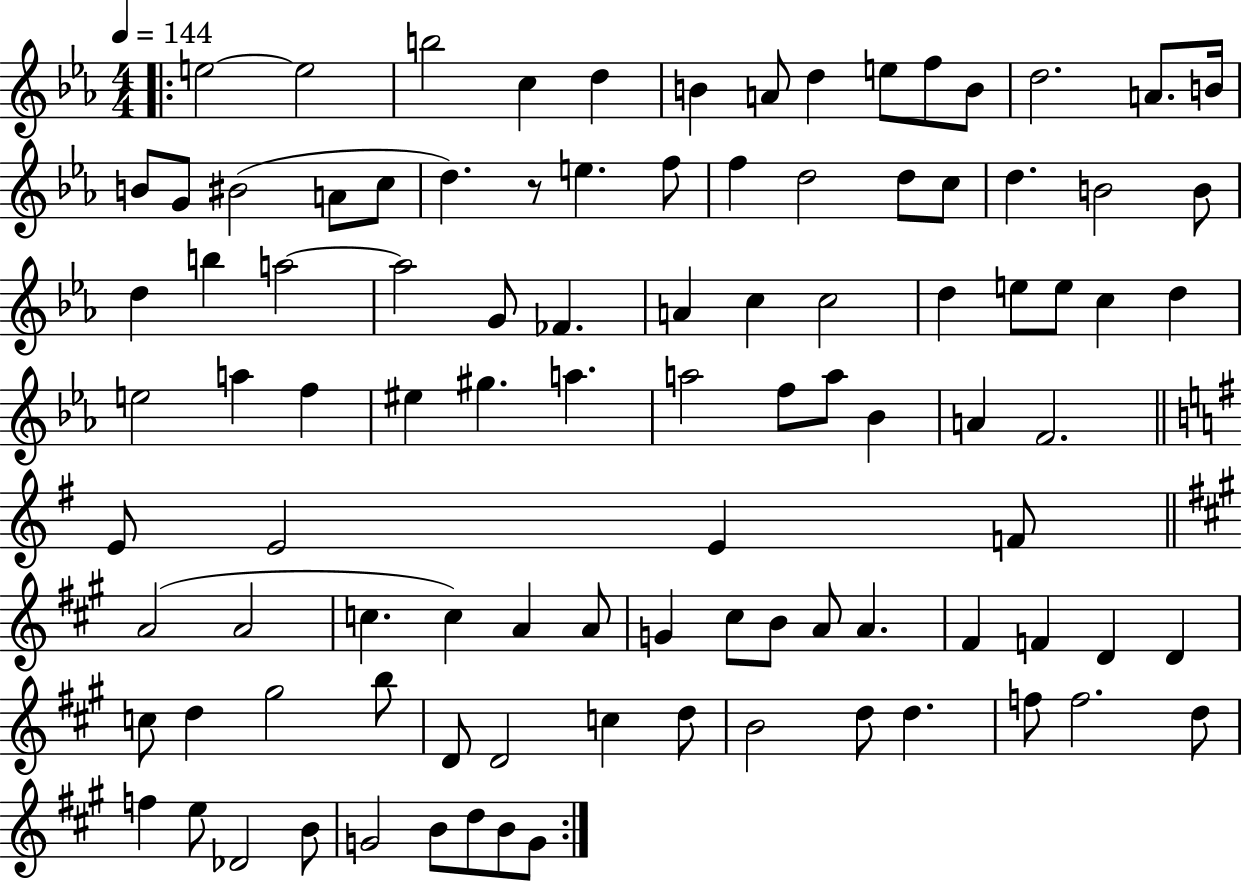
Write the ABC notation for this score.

X:1
T:
M:4/4
L:1/8
Q:1/4=144
K:Eb
|: =e4- =e4 | =b4 c2 d2 | =B2 =A d2 =e f =B | d6 =A3/2 =B/2 |
=B G (^B4 =A c | d3) z =e3 f | f2 d4 d c | d3 =B4 =B |
d2 =b2 =a4- | =a4 G _F3 | =A2 c2 c4 | d2 =e =e c2 d2 |
=e4 =a2 f2 | ^e2 ^g3 =a3 | =a4 f =a B2 | =A2 F6 ||
K:G
E E4 E2 =F ||
K:A
(A4 A4 | =c3 =c2) A2 A | =G2 c B A A3 | F2 =F2 D2 D2 |
=c d2 g4 b | D D4 =c2 d | B4 d d3 | =f =f6 d |
=f2 e _D4 B | =G4 B d B =G :|